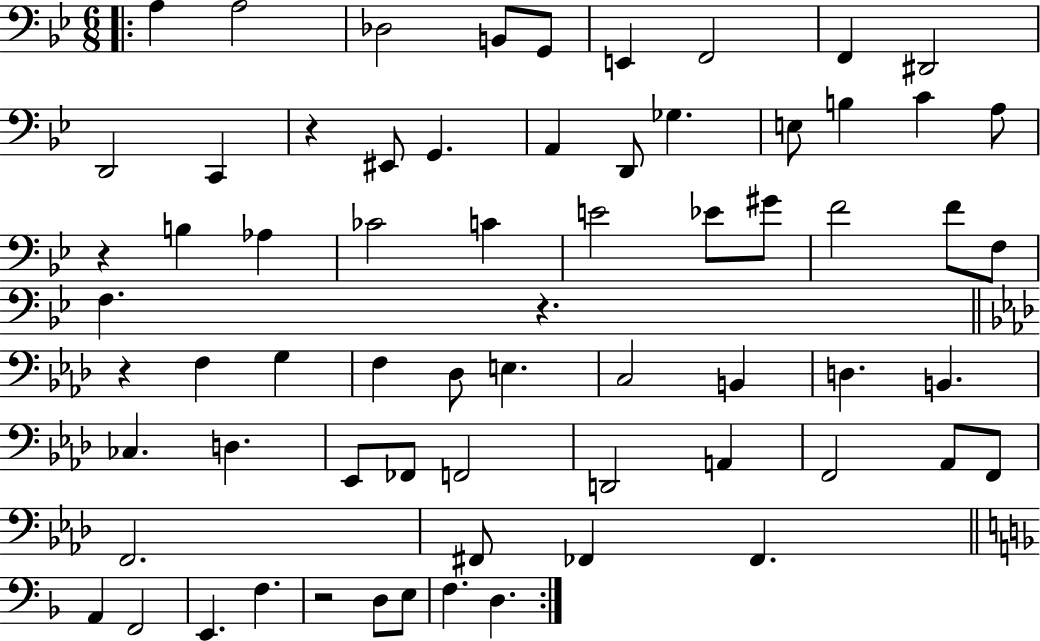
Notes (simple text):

A3/q A3/h Db3/h B2/e G2/e E2/q F2/h F2/q D#2/h D2/h C2/q R/q E#2/e G2/q. A2/q D2/e Gb3/q. E3/e B3/q C4/q A3/e R/q B3/q Ab3/q Cb4/h C4/q E4/h Eb4/e G#4/e F4/h F4/e F3/e F3/q. R/q. R/q F3/q G3/q F3/q Db3/e E3/q. C3/h B2/q D3/q. B2/q. Cb3/q. D3/q. Eb2/e Fb2/e F2/h D2/h A2/q F2/h Ab2/e F2/e F2/h. F#2/e Fb2/q Fb2/q. A2/q F2/h E2/q. F3/q. R/h D3/e E3/e F3/q. D3/q.